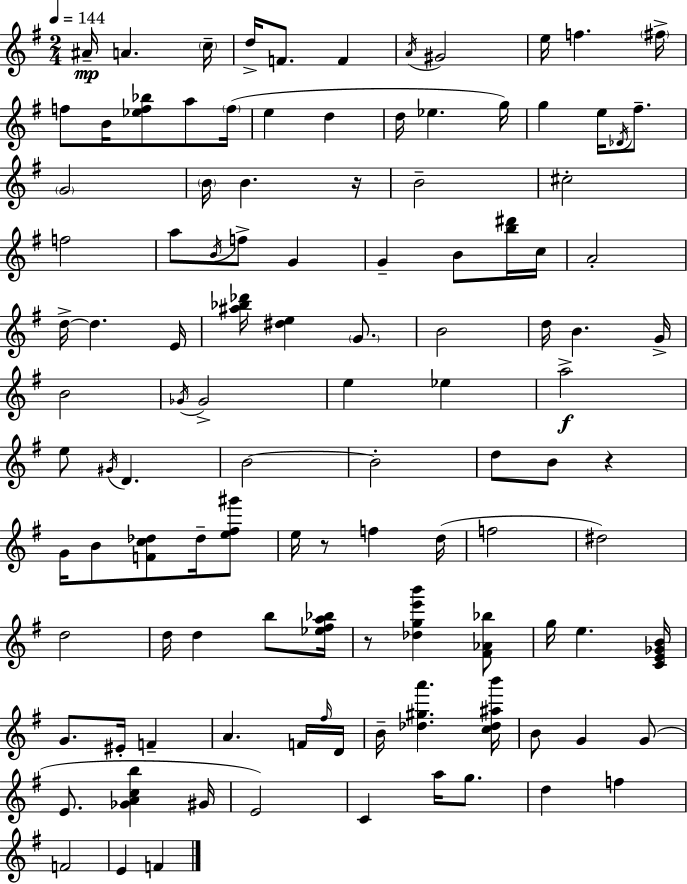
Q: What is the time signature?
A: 2/4